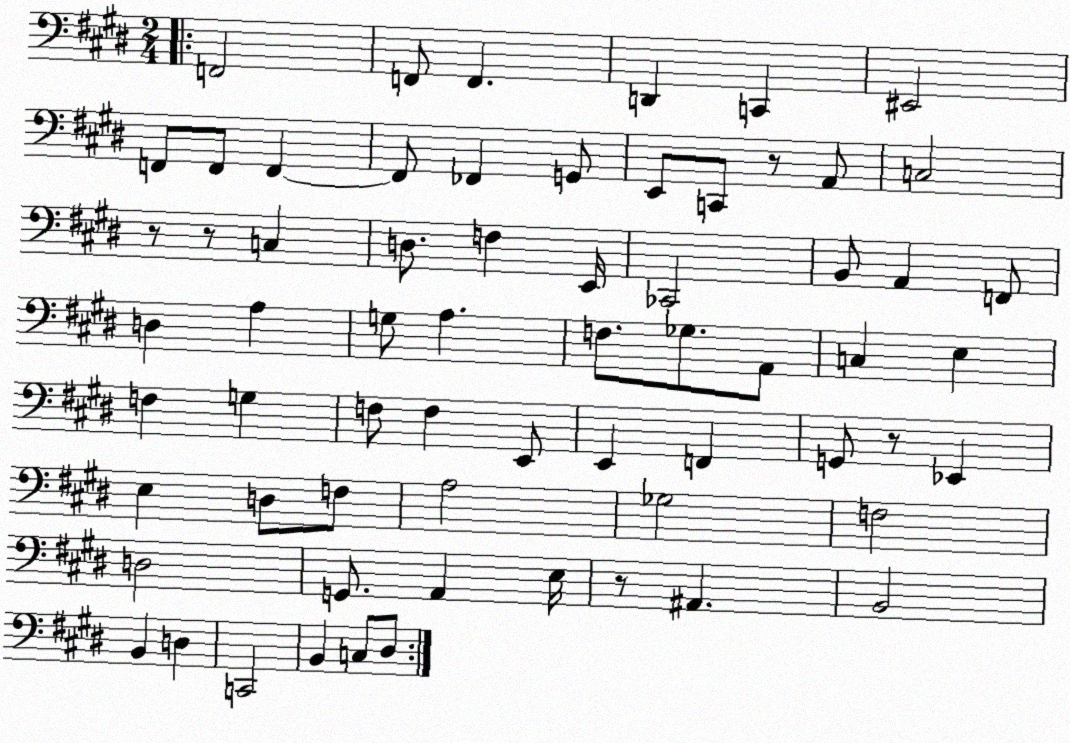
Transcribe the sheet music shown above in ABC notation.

X:1
T:
M:2/4
L:1/8
K:E clef=bass
|: =F,,4 | =F,, =F,,3 | =D,,2 =C,,2 | ^E,,4 |
=F,, =F,, =F,,2- | =F,, _F,,2 =G,, | E,, =C,, z A,, | =C,4 |
z z =C,2 | =D,3/2 =F,2 E,,/2 | _C,,4 | B,, A,,2 =F,, |
=D,2 A,2 | =G, A,3 | =F,3/2 _G,3/2 A,, | =C,2 E,2 |
=F,2 =G,2 | =F, =F,2 E,, | E,,2 =F,,2 | =G,, z _E,,2 |
E,2 =D, =F, | A,4 | _G,4 | =F,4 |
=D,4 | =G,,3/2 A,,2 E,/2 | z ^A,,3 | B,,4 |
B,,2 =D,2 | =C,,4 | B,,2 =C, D, :|